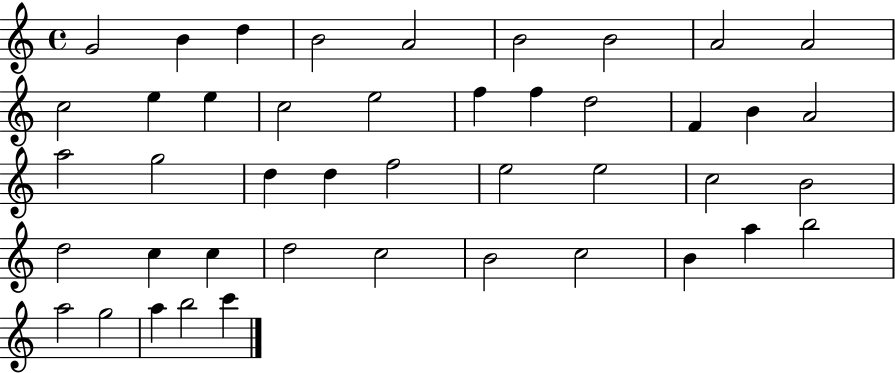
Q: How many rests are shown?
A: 0